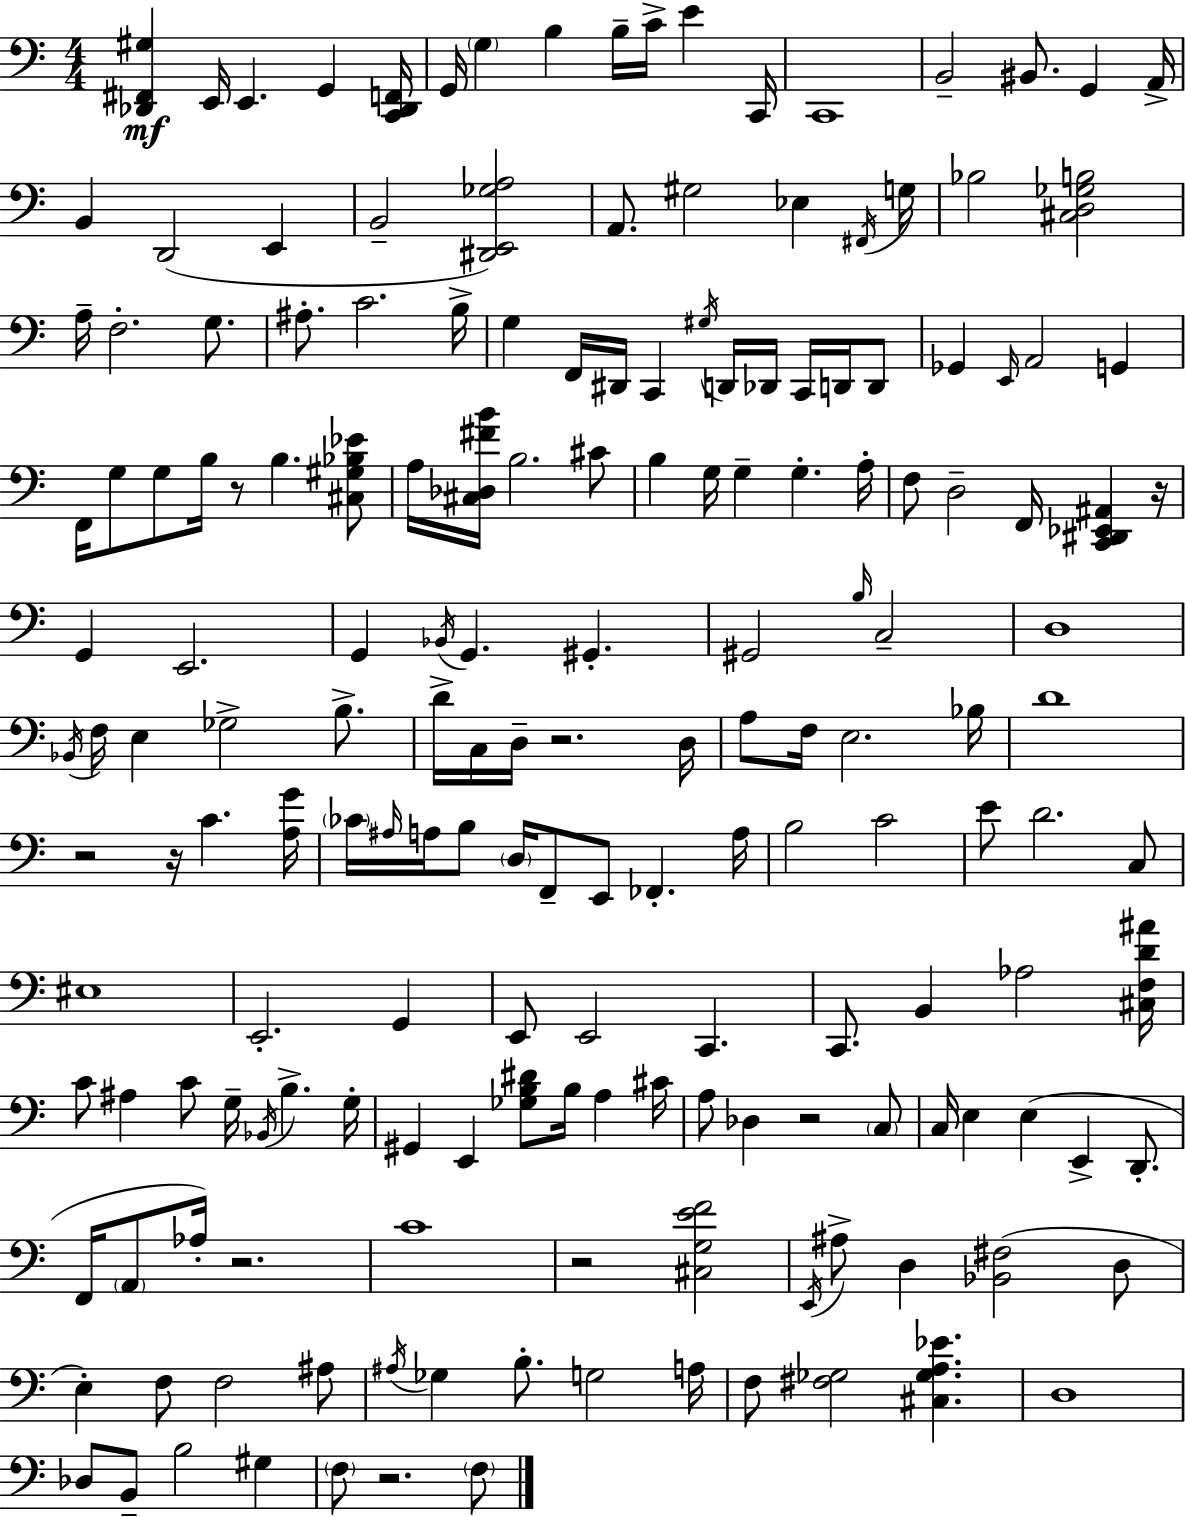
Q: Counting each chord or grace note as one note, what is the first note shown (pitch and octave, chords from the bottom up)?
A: [Db2,F#2,G#3]